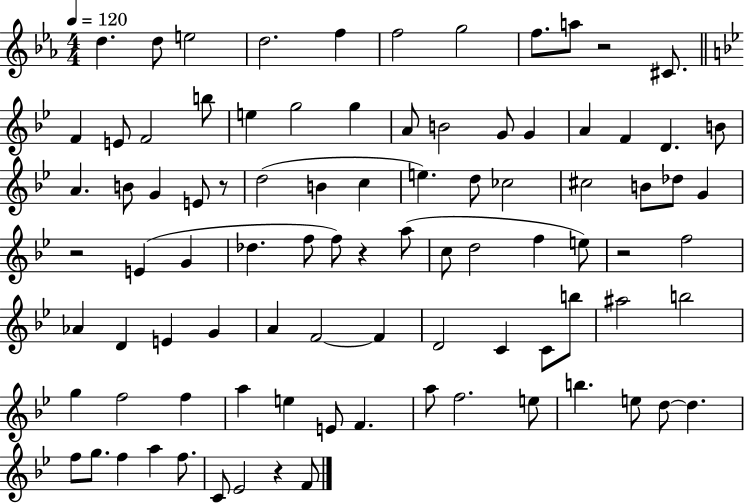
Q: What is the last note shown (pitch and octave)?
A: F4